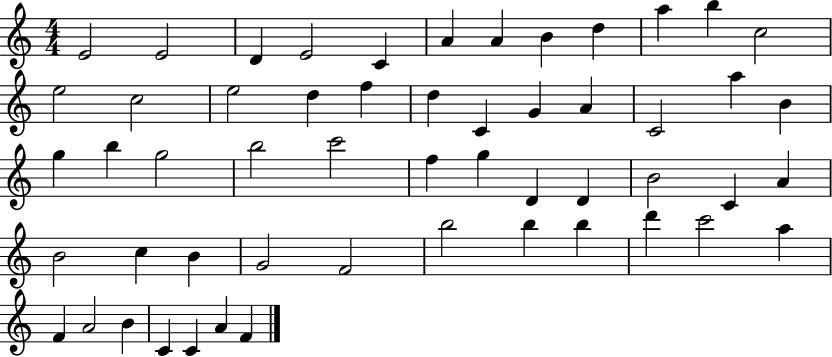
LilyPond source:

{
  \clef treble
  \numericTimeSignature
  \time 4/4
  \key c \major
  e'2 e'2 | d'4 e'2 c'4 | a'4 a'4 b'4 d''4 | a''4 b''4 c''2 | \break e''2 c''2 | e''2 d''4 f''4 | d''4 c'4 g'4 a'4 | c'2 a''4 b'4 | \break g''4 b''4 g''2 | b''2 c'''2 | f''4 g''4 d'4 d'4 | b'2 c'4 a'4 | \break b'2 c''4 b'4 | g'2 f'2 | b''2 b''4 b''4 | d'''4 c'''2 a''4 | \break f'4 a'2 b'4 | c'4 c'4 a'4 f'4 | \bar "|."
}